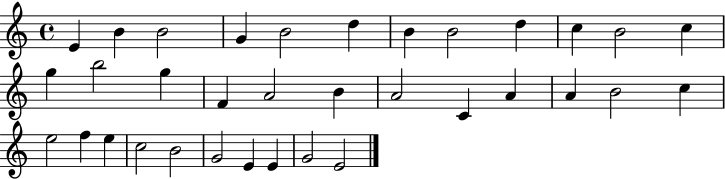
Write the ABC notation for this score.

X:1
T:
M:C
L:1/8
K:C
E2 B2 B4 | G2 B4 d2 | B2 B4 d2 | c2 B4 c2 |
g2 b4 g2 | F2 A4 B2 | A4 C2 A2 | A2 B4 c2 |
e4 f2 e2 | c4 B4 | G4 E2 E2 | G4 E4 |]